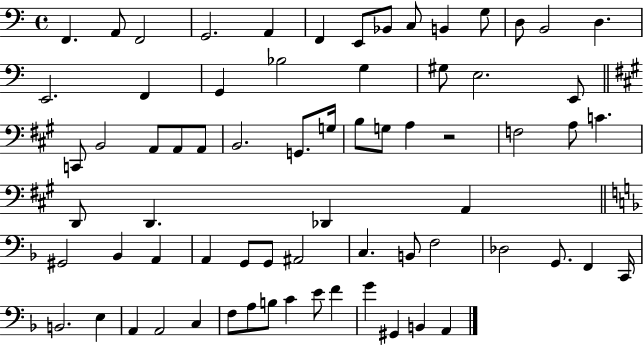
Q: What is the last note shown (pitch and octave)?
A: A2